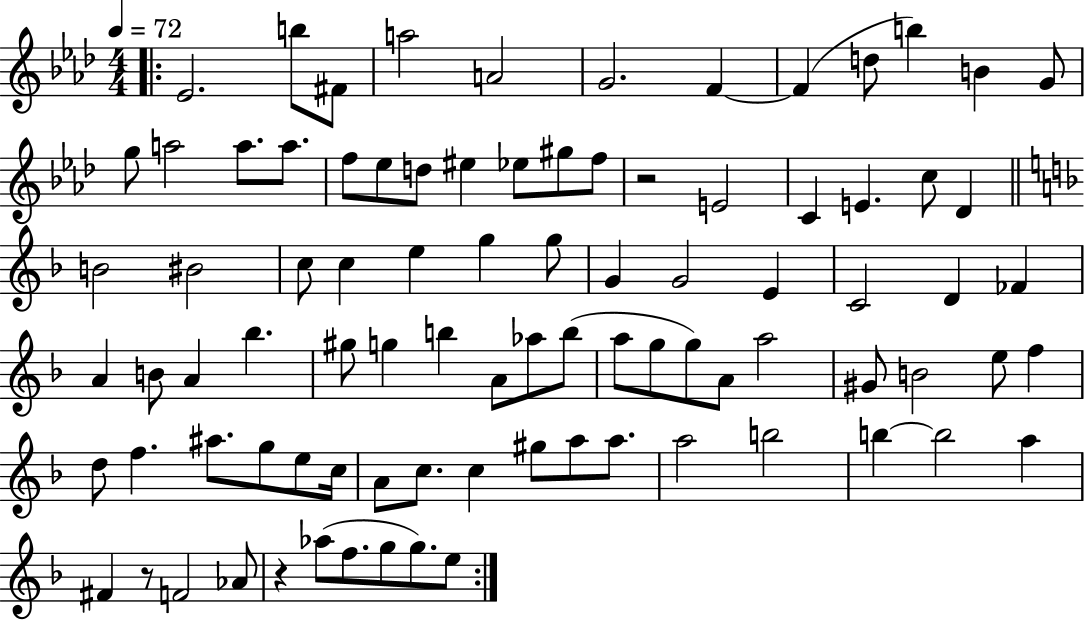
Eb4/h. B5/e F#4/e A5/h A4/h G4/h. F4/q F4/q D5/e B5/q B4/q G4/e G5/e A5/h A5/e. A5/e. F5/e Eb5/e D5/e E#5/q Eb5/e G#5/e F5/e R/h E4/h C4/q E4/q. C5/e Db4/q B4/h B#4/h C5/e C5/q E5/q G5/q G5/e G4/q G4/h E4/q C4/h D4/q Fb4/q A4/q B4/e A4/q Bb5/q. G#5/e G5/q B5/q A4/e Ab5/e B5/e A5/e G5/e G5/e A4/e A5/h G#4/e B4/h E5/e F5/q D5/e F5/q. A#5/e. G5/e E5/e C5/s A4/e C5/e. C5/q G#5/e A5/e A5/e. A5/h B5/h B5/q B5/h A5/q F#4/q R/e F4/h Ab4/e R/q Ab5/e F5/e. G5/e G5/e. E5/e